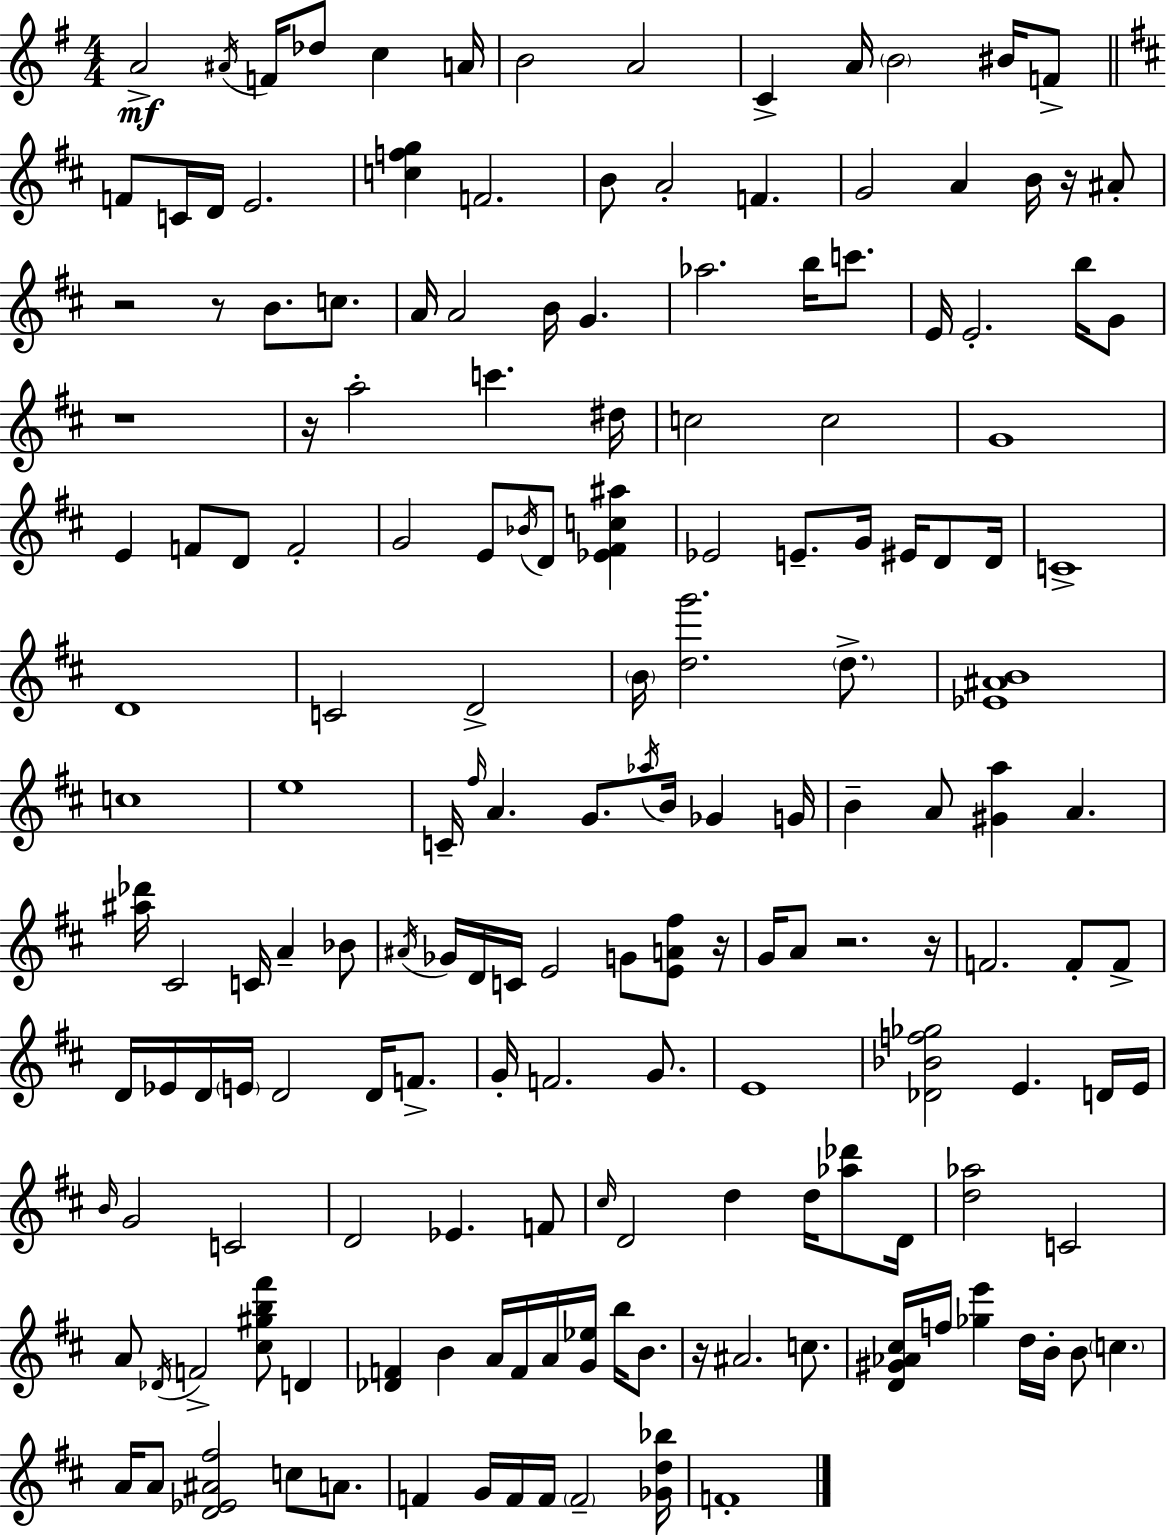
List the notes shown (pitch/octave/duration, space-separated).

A4/h {A#4/s} F4/s Db5/e C5/q A4/s B4/h A4/h C4/q A4/s B4/h B#4/s F4/e F4/e C4/s D4/s E4/h. [C5,F5,G5]/q F4/h. B4/e A4/h F4/q. G4/h A4/q B4/s R/s A#4/e R/h R/e B4/e. C5/e. A4/s A4/h B4/s G4/q. Ab5/h. B5/s C6/e. E4/s E4/h. B5/s G4/e R/w R/s A5/h C6/q. D#5/s C5/h C5/h G4/w E4/q F4/e D4/e F4/h G4/h E4/e {Bb4/s} D4/e [Eb4,F#4,C5,A#5]/q Eb4/h E4/e. G4/s E#4/s D4/e D4/s C4/w D4/w C4/h D4/h B4/s [D5,G6]/h. D5/e. [Eb4,A#4,B4]/w C5/w E5/w C4/s {F#5/s} A4/q. G4/e. {Ab5/s} B4/s Gb4/q G4/s B4/q A4/e [G#4,A5]/q A4/q. [A#5,Db6]/s C#4/h C4/s A4/q Bb4/e {A#4/s} Gb4/s D4/s C4/s E4/h G4/e [E4,A4,F#5]/e R/s G4/s A4/e R/h. R/s F4/h. F4/e F4/e D4/s Eb4/s D4/s E4/s D4/h D4/s F4/e. G4/s F4/h. G4/e. E4/w [Db4,Bb4,F5,Gb5]/h E4/q. D4/s E4/s {B4/s} G4/h C4/h D4/h Eb4/q. F4/e {C#5/s} D4/h D5/q D5/s [Ab5,Db6]/e D4/s [D5,Ab5]/h C4/h A4/e {Db4/s} F4/h [C#5,G#5,B5,F#6]/e D4/q [Db4,F4]/q B4/q A4/s F4/s A4/s [G4,Eb5]/s B5/s B4/e. R/s A#4/h. C5/e. [D4,G#4,Ab4,C#5]/s F5/s [Gb5,E6]/q D5/s B4/s B4/e C5/q. A4/s A4/e [D4,Eb4,A#4,F#5]/h C5/e A4/e. F4/q G4/s F4/s F4/s F4/h [Gb4,D5,Bb5]/s F4/w